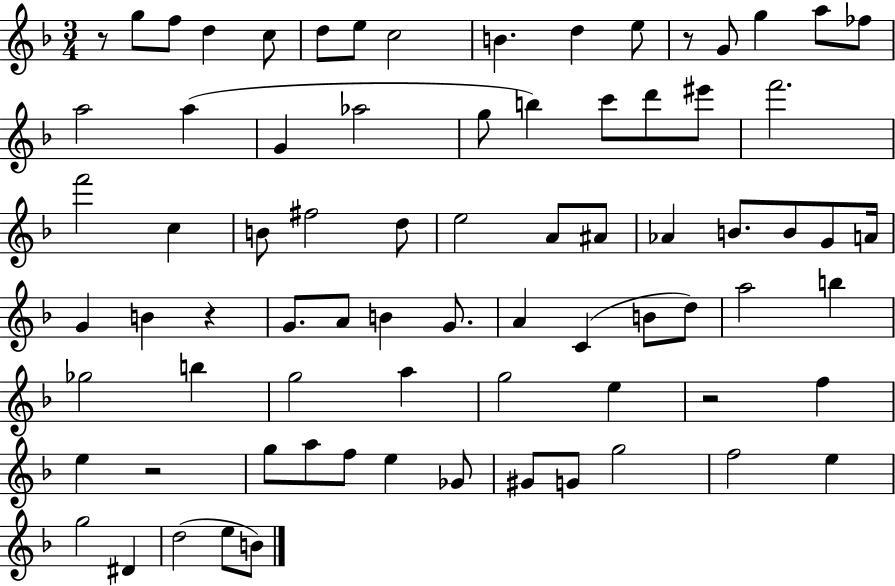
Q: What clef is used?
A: treble